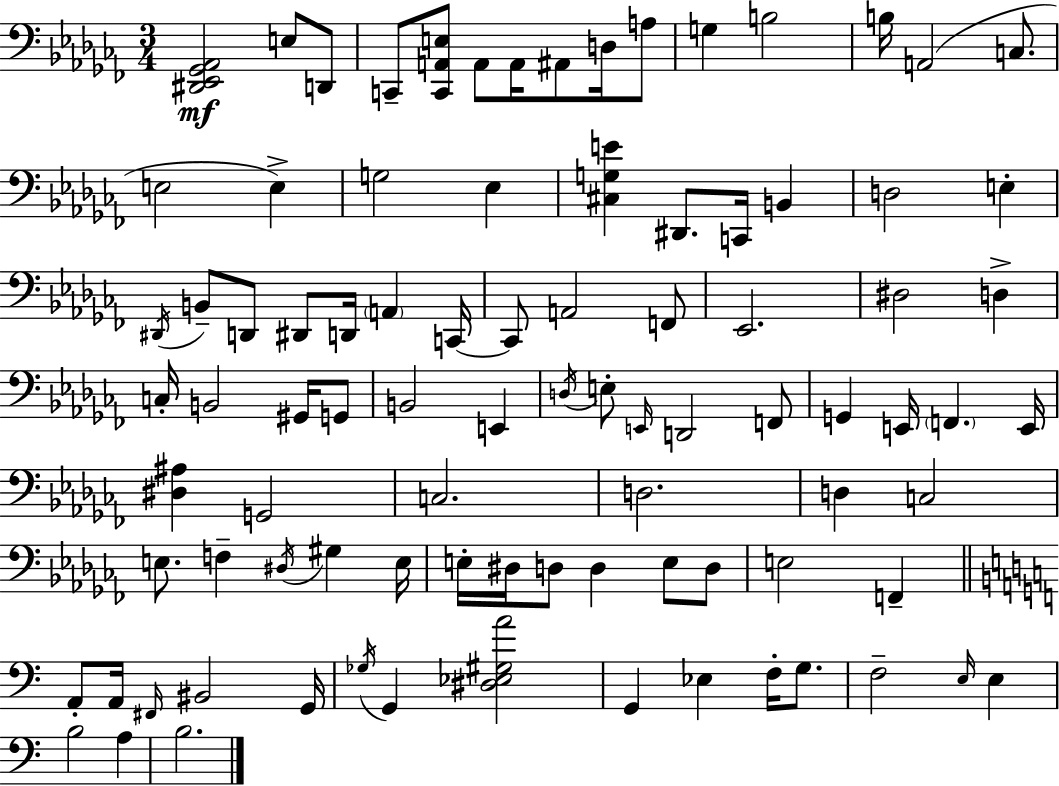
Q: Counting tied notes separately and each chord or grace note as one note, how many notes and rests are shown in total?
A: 90